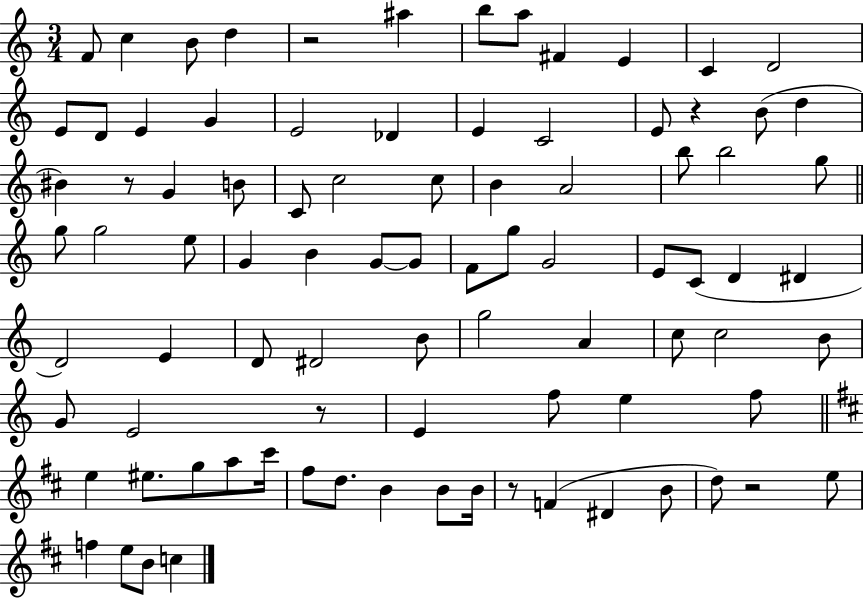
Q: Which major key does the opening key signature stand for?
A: C major